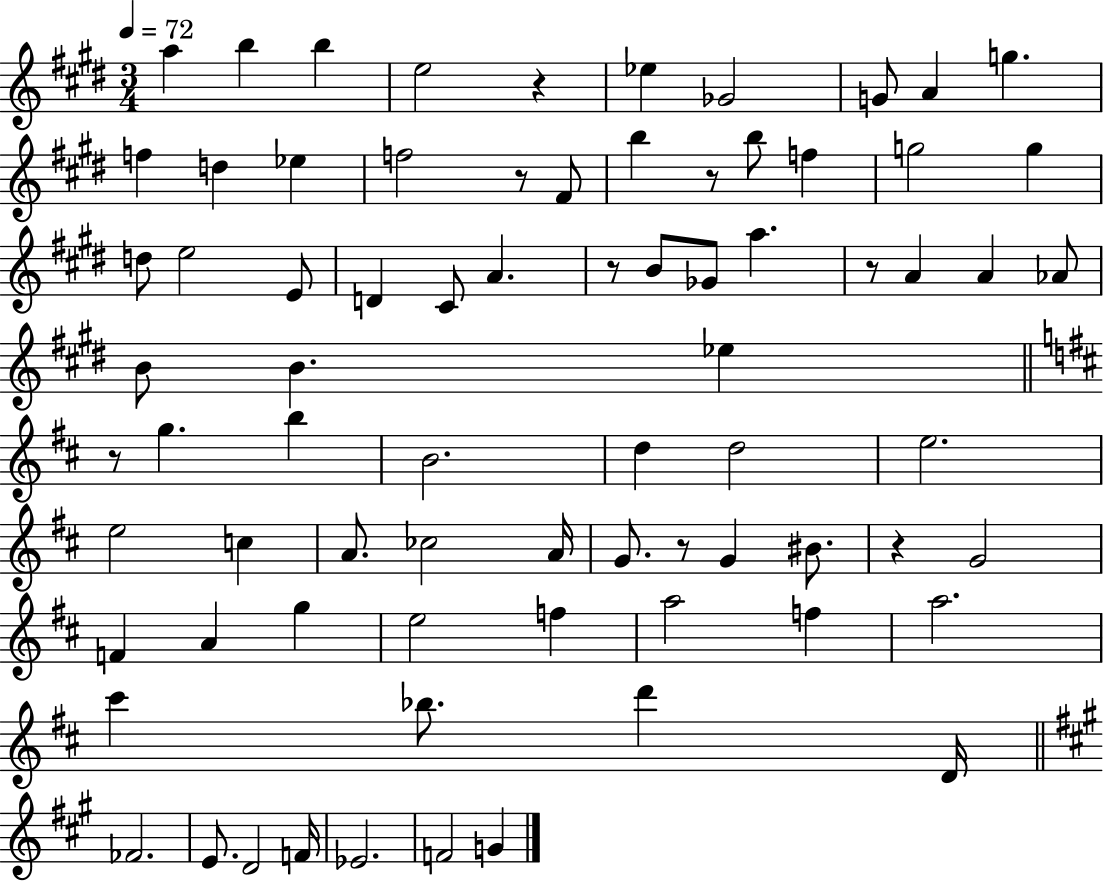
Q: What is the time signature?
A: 3/4